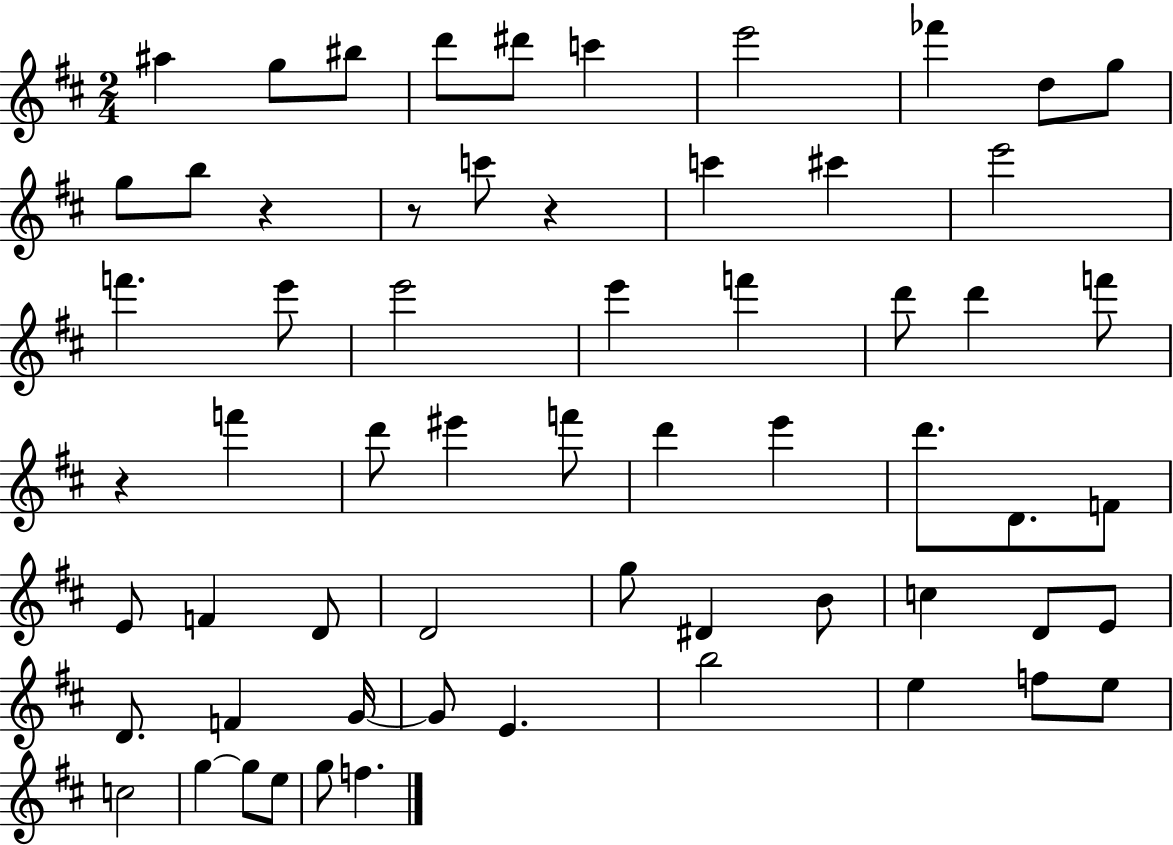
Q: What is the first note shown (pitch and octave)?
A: A#5